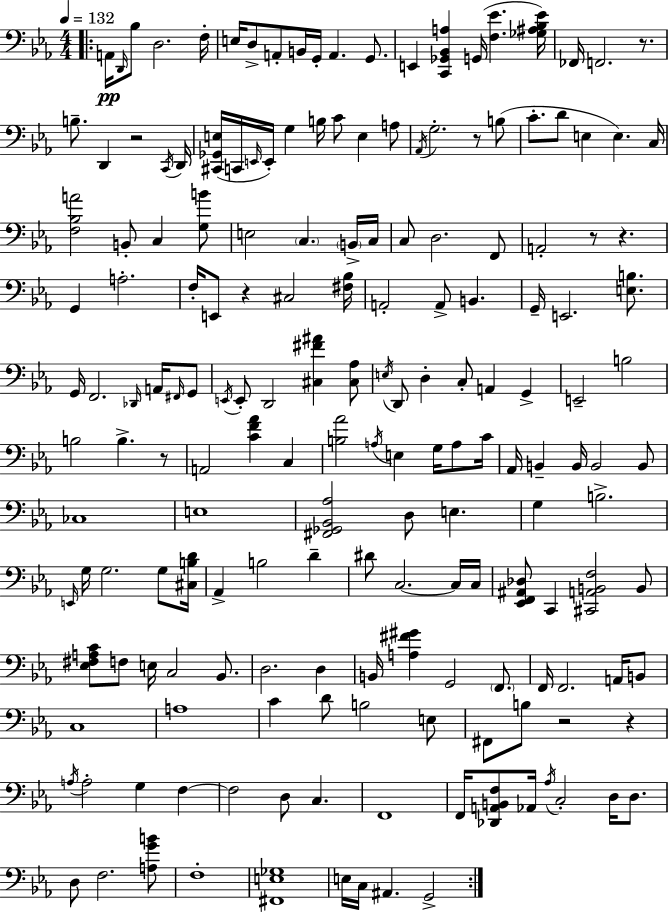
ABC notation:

X:1
T:
M:4/4
L:1/8
Q:1/4=132
K:Eb clef=bass
|: !pp!=A,,/2 {D,,/2} B, D,6 .F,/2 | =E,/2 !accent!D, .=A,, =B,,/2 .G,,/2 =A,,3 G,,3/2 | =E,,2 [C,,_G,,B,,=A,]2 (=G,,/2 [F,_E]3 [_G,^A,B,_E]/2) | _F,,/2 =F,,6 z3/2 |
!tenuto!=B,3/2 D,,2 z4 {/C,,/2} D,,/2 | ([^C,,_G,,=E,]/2 =C,,/2 {=E,,/2} .=E,,/2) =G,2 =B,/2 =C =E,2 =A, | {/A,,/2} .G,6 z (=B, | .C3/2 D =E,2 =E,3) C,/2 |
[F,B,=A]4 .=B,, C,2 [G,=B] | =E,4 C,3 !accent!=B,,/2 C,/2 | C, D,6 F,, | .=A,,4 z z3 |
G,,2 .=A,6 | .F,/2 =E,, z2 ^C,4 [^F,B,]/2 | .=A,,4 !accent!=A,, =B,,3 | !tenuto!G,,/2 =E,,6 [=E,=B,]3/2 |
G,,/2 F,,6 {_D,,/2} =A,,/2 {^F,,/2} G,, | {/=E,,/2} .=E,, D,,4 [^C,^F^A]2 [^C,_A,] | {/=E,/2} D,, .D,2 .C, =A,,2 !accent!G,,2 | !tenuto!=E,,4 =B,4 |
=B,4 !accent!=B,3 z | =A,,4 [CF_A]2 C,2 | [=B,A]4 {/=A,/2} =E,2 G,/2 =A, C/2 | A,,/2 !tenuto!=B,,2 =B,,/2 =B,,4 =B,, |
_C,8 | =E,8 | [^F,,_G,,B,,A,]4 D, =E,3 | G,2 !accent!=B,6 |
{=E,,/2} G,/2 G,6 G, [^C,=B,D]/2 | !accent!A,,2 =B,4 !tenuto!D2 | ^D C,6- C,/2 C,/2 | [E,,F,,^A,,_D,] C,,2 [^C,,=A,,=B,,F,]4 =B,, |
[E,^F,=A,C] =F, =E,/2 C,4 B,,3/2 | D,6 D,2 | =B,,/2 [=A,^F^G]2 =G,,4 =F,,3/2 | F,,/2 F,,6 =A,,/2 =B,, |
C,8 | =A,8 | C2 D =B,4 =E, | ^F,, =B, z4 z2 |
{/=A,/2} .=A,4 G,2 F,2- | F,4 D, C,3 | F,,8 | F,,/2 [_D,,=A,,=B,,F,] _A,,/2 {/_A,/2} .C,4 =D,/2 =D,3/2 |
D, F,6 [=A,G=B] | .F,8 | [^F,,=E,_G,]8 | =E,/2 C,/2 ^A,,3 !accent!G,,4 :|